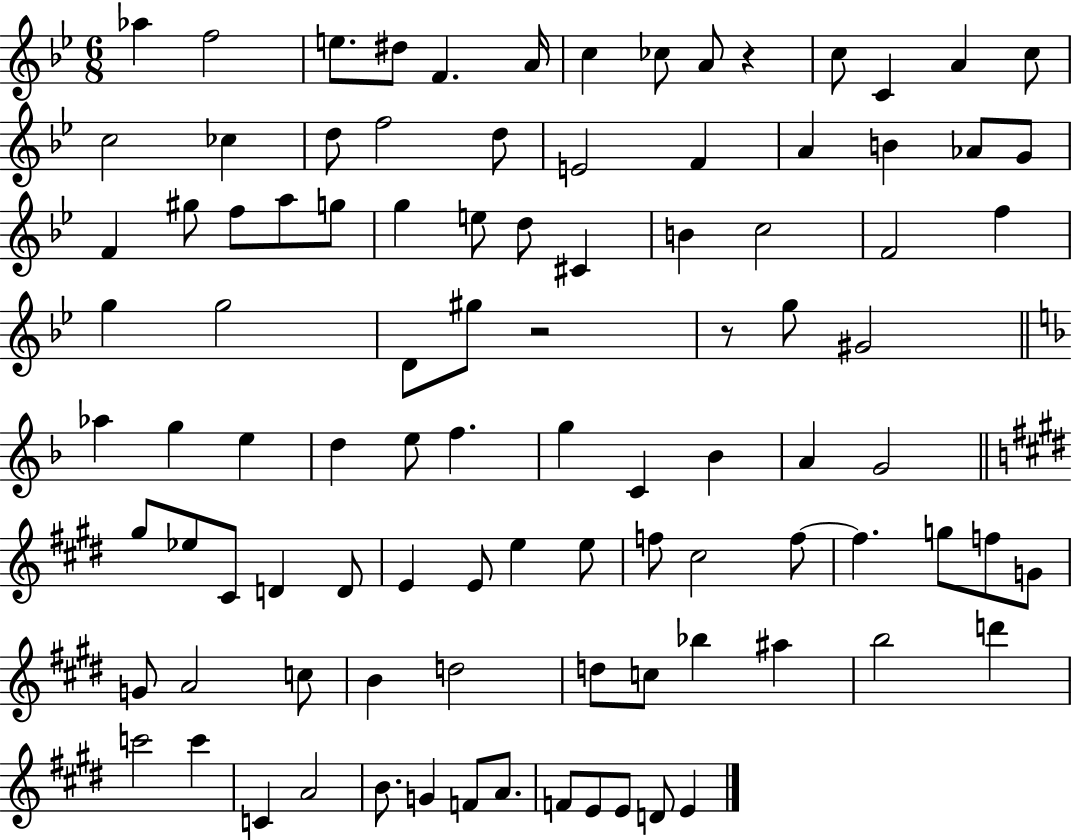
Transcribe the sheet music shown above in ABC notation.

X:1
T:
M:6/8
L:1/8
K:Bb
_a2 f4 | =e3/2 ^d F3 A/2 | c2 _c A z2 | c C2 A2 c |
c4 _c2 | d f4 d | =E4 F2 | A2 =B2 _A G |
F2 ^g f a =g | g2 =e d ^C2 | =B2 c4 | F4 f2 |
g2 g4 | D ^g z4 | z g ^G4 ||
K:F
_a2 g2 e2 | d2 e f3 | g2 C2 B2 | A2 G4 ||
K:E
g _e C =D2 =D | E2 E e2 e | =f c4 =f- | =f3 =g =f =G |
=G A4 =c | B2 =d4 | =d =c _b2 ^a2 | b4 =d'2 |
=c'4 =c'2 | =C2 A4 | B3/2 =G2 =F A3/2 | =F E E =D E2 |]